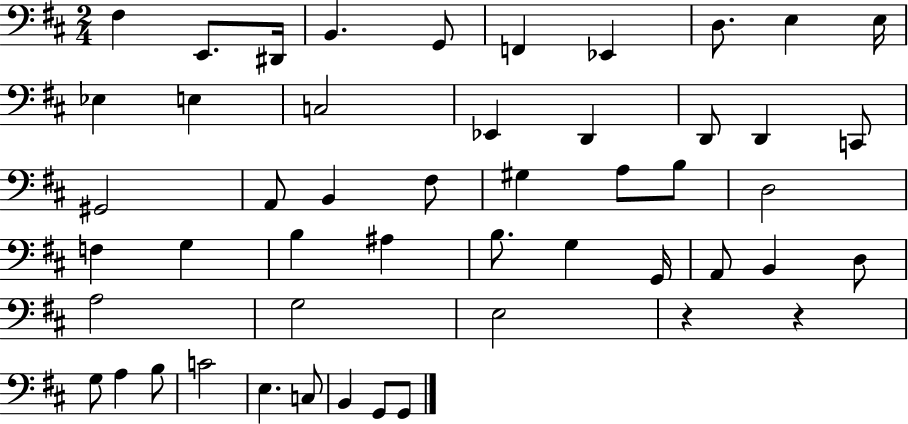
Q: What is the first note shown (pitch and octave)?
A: F#3